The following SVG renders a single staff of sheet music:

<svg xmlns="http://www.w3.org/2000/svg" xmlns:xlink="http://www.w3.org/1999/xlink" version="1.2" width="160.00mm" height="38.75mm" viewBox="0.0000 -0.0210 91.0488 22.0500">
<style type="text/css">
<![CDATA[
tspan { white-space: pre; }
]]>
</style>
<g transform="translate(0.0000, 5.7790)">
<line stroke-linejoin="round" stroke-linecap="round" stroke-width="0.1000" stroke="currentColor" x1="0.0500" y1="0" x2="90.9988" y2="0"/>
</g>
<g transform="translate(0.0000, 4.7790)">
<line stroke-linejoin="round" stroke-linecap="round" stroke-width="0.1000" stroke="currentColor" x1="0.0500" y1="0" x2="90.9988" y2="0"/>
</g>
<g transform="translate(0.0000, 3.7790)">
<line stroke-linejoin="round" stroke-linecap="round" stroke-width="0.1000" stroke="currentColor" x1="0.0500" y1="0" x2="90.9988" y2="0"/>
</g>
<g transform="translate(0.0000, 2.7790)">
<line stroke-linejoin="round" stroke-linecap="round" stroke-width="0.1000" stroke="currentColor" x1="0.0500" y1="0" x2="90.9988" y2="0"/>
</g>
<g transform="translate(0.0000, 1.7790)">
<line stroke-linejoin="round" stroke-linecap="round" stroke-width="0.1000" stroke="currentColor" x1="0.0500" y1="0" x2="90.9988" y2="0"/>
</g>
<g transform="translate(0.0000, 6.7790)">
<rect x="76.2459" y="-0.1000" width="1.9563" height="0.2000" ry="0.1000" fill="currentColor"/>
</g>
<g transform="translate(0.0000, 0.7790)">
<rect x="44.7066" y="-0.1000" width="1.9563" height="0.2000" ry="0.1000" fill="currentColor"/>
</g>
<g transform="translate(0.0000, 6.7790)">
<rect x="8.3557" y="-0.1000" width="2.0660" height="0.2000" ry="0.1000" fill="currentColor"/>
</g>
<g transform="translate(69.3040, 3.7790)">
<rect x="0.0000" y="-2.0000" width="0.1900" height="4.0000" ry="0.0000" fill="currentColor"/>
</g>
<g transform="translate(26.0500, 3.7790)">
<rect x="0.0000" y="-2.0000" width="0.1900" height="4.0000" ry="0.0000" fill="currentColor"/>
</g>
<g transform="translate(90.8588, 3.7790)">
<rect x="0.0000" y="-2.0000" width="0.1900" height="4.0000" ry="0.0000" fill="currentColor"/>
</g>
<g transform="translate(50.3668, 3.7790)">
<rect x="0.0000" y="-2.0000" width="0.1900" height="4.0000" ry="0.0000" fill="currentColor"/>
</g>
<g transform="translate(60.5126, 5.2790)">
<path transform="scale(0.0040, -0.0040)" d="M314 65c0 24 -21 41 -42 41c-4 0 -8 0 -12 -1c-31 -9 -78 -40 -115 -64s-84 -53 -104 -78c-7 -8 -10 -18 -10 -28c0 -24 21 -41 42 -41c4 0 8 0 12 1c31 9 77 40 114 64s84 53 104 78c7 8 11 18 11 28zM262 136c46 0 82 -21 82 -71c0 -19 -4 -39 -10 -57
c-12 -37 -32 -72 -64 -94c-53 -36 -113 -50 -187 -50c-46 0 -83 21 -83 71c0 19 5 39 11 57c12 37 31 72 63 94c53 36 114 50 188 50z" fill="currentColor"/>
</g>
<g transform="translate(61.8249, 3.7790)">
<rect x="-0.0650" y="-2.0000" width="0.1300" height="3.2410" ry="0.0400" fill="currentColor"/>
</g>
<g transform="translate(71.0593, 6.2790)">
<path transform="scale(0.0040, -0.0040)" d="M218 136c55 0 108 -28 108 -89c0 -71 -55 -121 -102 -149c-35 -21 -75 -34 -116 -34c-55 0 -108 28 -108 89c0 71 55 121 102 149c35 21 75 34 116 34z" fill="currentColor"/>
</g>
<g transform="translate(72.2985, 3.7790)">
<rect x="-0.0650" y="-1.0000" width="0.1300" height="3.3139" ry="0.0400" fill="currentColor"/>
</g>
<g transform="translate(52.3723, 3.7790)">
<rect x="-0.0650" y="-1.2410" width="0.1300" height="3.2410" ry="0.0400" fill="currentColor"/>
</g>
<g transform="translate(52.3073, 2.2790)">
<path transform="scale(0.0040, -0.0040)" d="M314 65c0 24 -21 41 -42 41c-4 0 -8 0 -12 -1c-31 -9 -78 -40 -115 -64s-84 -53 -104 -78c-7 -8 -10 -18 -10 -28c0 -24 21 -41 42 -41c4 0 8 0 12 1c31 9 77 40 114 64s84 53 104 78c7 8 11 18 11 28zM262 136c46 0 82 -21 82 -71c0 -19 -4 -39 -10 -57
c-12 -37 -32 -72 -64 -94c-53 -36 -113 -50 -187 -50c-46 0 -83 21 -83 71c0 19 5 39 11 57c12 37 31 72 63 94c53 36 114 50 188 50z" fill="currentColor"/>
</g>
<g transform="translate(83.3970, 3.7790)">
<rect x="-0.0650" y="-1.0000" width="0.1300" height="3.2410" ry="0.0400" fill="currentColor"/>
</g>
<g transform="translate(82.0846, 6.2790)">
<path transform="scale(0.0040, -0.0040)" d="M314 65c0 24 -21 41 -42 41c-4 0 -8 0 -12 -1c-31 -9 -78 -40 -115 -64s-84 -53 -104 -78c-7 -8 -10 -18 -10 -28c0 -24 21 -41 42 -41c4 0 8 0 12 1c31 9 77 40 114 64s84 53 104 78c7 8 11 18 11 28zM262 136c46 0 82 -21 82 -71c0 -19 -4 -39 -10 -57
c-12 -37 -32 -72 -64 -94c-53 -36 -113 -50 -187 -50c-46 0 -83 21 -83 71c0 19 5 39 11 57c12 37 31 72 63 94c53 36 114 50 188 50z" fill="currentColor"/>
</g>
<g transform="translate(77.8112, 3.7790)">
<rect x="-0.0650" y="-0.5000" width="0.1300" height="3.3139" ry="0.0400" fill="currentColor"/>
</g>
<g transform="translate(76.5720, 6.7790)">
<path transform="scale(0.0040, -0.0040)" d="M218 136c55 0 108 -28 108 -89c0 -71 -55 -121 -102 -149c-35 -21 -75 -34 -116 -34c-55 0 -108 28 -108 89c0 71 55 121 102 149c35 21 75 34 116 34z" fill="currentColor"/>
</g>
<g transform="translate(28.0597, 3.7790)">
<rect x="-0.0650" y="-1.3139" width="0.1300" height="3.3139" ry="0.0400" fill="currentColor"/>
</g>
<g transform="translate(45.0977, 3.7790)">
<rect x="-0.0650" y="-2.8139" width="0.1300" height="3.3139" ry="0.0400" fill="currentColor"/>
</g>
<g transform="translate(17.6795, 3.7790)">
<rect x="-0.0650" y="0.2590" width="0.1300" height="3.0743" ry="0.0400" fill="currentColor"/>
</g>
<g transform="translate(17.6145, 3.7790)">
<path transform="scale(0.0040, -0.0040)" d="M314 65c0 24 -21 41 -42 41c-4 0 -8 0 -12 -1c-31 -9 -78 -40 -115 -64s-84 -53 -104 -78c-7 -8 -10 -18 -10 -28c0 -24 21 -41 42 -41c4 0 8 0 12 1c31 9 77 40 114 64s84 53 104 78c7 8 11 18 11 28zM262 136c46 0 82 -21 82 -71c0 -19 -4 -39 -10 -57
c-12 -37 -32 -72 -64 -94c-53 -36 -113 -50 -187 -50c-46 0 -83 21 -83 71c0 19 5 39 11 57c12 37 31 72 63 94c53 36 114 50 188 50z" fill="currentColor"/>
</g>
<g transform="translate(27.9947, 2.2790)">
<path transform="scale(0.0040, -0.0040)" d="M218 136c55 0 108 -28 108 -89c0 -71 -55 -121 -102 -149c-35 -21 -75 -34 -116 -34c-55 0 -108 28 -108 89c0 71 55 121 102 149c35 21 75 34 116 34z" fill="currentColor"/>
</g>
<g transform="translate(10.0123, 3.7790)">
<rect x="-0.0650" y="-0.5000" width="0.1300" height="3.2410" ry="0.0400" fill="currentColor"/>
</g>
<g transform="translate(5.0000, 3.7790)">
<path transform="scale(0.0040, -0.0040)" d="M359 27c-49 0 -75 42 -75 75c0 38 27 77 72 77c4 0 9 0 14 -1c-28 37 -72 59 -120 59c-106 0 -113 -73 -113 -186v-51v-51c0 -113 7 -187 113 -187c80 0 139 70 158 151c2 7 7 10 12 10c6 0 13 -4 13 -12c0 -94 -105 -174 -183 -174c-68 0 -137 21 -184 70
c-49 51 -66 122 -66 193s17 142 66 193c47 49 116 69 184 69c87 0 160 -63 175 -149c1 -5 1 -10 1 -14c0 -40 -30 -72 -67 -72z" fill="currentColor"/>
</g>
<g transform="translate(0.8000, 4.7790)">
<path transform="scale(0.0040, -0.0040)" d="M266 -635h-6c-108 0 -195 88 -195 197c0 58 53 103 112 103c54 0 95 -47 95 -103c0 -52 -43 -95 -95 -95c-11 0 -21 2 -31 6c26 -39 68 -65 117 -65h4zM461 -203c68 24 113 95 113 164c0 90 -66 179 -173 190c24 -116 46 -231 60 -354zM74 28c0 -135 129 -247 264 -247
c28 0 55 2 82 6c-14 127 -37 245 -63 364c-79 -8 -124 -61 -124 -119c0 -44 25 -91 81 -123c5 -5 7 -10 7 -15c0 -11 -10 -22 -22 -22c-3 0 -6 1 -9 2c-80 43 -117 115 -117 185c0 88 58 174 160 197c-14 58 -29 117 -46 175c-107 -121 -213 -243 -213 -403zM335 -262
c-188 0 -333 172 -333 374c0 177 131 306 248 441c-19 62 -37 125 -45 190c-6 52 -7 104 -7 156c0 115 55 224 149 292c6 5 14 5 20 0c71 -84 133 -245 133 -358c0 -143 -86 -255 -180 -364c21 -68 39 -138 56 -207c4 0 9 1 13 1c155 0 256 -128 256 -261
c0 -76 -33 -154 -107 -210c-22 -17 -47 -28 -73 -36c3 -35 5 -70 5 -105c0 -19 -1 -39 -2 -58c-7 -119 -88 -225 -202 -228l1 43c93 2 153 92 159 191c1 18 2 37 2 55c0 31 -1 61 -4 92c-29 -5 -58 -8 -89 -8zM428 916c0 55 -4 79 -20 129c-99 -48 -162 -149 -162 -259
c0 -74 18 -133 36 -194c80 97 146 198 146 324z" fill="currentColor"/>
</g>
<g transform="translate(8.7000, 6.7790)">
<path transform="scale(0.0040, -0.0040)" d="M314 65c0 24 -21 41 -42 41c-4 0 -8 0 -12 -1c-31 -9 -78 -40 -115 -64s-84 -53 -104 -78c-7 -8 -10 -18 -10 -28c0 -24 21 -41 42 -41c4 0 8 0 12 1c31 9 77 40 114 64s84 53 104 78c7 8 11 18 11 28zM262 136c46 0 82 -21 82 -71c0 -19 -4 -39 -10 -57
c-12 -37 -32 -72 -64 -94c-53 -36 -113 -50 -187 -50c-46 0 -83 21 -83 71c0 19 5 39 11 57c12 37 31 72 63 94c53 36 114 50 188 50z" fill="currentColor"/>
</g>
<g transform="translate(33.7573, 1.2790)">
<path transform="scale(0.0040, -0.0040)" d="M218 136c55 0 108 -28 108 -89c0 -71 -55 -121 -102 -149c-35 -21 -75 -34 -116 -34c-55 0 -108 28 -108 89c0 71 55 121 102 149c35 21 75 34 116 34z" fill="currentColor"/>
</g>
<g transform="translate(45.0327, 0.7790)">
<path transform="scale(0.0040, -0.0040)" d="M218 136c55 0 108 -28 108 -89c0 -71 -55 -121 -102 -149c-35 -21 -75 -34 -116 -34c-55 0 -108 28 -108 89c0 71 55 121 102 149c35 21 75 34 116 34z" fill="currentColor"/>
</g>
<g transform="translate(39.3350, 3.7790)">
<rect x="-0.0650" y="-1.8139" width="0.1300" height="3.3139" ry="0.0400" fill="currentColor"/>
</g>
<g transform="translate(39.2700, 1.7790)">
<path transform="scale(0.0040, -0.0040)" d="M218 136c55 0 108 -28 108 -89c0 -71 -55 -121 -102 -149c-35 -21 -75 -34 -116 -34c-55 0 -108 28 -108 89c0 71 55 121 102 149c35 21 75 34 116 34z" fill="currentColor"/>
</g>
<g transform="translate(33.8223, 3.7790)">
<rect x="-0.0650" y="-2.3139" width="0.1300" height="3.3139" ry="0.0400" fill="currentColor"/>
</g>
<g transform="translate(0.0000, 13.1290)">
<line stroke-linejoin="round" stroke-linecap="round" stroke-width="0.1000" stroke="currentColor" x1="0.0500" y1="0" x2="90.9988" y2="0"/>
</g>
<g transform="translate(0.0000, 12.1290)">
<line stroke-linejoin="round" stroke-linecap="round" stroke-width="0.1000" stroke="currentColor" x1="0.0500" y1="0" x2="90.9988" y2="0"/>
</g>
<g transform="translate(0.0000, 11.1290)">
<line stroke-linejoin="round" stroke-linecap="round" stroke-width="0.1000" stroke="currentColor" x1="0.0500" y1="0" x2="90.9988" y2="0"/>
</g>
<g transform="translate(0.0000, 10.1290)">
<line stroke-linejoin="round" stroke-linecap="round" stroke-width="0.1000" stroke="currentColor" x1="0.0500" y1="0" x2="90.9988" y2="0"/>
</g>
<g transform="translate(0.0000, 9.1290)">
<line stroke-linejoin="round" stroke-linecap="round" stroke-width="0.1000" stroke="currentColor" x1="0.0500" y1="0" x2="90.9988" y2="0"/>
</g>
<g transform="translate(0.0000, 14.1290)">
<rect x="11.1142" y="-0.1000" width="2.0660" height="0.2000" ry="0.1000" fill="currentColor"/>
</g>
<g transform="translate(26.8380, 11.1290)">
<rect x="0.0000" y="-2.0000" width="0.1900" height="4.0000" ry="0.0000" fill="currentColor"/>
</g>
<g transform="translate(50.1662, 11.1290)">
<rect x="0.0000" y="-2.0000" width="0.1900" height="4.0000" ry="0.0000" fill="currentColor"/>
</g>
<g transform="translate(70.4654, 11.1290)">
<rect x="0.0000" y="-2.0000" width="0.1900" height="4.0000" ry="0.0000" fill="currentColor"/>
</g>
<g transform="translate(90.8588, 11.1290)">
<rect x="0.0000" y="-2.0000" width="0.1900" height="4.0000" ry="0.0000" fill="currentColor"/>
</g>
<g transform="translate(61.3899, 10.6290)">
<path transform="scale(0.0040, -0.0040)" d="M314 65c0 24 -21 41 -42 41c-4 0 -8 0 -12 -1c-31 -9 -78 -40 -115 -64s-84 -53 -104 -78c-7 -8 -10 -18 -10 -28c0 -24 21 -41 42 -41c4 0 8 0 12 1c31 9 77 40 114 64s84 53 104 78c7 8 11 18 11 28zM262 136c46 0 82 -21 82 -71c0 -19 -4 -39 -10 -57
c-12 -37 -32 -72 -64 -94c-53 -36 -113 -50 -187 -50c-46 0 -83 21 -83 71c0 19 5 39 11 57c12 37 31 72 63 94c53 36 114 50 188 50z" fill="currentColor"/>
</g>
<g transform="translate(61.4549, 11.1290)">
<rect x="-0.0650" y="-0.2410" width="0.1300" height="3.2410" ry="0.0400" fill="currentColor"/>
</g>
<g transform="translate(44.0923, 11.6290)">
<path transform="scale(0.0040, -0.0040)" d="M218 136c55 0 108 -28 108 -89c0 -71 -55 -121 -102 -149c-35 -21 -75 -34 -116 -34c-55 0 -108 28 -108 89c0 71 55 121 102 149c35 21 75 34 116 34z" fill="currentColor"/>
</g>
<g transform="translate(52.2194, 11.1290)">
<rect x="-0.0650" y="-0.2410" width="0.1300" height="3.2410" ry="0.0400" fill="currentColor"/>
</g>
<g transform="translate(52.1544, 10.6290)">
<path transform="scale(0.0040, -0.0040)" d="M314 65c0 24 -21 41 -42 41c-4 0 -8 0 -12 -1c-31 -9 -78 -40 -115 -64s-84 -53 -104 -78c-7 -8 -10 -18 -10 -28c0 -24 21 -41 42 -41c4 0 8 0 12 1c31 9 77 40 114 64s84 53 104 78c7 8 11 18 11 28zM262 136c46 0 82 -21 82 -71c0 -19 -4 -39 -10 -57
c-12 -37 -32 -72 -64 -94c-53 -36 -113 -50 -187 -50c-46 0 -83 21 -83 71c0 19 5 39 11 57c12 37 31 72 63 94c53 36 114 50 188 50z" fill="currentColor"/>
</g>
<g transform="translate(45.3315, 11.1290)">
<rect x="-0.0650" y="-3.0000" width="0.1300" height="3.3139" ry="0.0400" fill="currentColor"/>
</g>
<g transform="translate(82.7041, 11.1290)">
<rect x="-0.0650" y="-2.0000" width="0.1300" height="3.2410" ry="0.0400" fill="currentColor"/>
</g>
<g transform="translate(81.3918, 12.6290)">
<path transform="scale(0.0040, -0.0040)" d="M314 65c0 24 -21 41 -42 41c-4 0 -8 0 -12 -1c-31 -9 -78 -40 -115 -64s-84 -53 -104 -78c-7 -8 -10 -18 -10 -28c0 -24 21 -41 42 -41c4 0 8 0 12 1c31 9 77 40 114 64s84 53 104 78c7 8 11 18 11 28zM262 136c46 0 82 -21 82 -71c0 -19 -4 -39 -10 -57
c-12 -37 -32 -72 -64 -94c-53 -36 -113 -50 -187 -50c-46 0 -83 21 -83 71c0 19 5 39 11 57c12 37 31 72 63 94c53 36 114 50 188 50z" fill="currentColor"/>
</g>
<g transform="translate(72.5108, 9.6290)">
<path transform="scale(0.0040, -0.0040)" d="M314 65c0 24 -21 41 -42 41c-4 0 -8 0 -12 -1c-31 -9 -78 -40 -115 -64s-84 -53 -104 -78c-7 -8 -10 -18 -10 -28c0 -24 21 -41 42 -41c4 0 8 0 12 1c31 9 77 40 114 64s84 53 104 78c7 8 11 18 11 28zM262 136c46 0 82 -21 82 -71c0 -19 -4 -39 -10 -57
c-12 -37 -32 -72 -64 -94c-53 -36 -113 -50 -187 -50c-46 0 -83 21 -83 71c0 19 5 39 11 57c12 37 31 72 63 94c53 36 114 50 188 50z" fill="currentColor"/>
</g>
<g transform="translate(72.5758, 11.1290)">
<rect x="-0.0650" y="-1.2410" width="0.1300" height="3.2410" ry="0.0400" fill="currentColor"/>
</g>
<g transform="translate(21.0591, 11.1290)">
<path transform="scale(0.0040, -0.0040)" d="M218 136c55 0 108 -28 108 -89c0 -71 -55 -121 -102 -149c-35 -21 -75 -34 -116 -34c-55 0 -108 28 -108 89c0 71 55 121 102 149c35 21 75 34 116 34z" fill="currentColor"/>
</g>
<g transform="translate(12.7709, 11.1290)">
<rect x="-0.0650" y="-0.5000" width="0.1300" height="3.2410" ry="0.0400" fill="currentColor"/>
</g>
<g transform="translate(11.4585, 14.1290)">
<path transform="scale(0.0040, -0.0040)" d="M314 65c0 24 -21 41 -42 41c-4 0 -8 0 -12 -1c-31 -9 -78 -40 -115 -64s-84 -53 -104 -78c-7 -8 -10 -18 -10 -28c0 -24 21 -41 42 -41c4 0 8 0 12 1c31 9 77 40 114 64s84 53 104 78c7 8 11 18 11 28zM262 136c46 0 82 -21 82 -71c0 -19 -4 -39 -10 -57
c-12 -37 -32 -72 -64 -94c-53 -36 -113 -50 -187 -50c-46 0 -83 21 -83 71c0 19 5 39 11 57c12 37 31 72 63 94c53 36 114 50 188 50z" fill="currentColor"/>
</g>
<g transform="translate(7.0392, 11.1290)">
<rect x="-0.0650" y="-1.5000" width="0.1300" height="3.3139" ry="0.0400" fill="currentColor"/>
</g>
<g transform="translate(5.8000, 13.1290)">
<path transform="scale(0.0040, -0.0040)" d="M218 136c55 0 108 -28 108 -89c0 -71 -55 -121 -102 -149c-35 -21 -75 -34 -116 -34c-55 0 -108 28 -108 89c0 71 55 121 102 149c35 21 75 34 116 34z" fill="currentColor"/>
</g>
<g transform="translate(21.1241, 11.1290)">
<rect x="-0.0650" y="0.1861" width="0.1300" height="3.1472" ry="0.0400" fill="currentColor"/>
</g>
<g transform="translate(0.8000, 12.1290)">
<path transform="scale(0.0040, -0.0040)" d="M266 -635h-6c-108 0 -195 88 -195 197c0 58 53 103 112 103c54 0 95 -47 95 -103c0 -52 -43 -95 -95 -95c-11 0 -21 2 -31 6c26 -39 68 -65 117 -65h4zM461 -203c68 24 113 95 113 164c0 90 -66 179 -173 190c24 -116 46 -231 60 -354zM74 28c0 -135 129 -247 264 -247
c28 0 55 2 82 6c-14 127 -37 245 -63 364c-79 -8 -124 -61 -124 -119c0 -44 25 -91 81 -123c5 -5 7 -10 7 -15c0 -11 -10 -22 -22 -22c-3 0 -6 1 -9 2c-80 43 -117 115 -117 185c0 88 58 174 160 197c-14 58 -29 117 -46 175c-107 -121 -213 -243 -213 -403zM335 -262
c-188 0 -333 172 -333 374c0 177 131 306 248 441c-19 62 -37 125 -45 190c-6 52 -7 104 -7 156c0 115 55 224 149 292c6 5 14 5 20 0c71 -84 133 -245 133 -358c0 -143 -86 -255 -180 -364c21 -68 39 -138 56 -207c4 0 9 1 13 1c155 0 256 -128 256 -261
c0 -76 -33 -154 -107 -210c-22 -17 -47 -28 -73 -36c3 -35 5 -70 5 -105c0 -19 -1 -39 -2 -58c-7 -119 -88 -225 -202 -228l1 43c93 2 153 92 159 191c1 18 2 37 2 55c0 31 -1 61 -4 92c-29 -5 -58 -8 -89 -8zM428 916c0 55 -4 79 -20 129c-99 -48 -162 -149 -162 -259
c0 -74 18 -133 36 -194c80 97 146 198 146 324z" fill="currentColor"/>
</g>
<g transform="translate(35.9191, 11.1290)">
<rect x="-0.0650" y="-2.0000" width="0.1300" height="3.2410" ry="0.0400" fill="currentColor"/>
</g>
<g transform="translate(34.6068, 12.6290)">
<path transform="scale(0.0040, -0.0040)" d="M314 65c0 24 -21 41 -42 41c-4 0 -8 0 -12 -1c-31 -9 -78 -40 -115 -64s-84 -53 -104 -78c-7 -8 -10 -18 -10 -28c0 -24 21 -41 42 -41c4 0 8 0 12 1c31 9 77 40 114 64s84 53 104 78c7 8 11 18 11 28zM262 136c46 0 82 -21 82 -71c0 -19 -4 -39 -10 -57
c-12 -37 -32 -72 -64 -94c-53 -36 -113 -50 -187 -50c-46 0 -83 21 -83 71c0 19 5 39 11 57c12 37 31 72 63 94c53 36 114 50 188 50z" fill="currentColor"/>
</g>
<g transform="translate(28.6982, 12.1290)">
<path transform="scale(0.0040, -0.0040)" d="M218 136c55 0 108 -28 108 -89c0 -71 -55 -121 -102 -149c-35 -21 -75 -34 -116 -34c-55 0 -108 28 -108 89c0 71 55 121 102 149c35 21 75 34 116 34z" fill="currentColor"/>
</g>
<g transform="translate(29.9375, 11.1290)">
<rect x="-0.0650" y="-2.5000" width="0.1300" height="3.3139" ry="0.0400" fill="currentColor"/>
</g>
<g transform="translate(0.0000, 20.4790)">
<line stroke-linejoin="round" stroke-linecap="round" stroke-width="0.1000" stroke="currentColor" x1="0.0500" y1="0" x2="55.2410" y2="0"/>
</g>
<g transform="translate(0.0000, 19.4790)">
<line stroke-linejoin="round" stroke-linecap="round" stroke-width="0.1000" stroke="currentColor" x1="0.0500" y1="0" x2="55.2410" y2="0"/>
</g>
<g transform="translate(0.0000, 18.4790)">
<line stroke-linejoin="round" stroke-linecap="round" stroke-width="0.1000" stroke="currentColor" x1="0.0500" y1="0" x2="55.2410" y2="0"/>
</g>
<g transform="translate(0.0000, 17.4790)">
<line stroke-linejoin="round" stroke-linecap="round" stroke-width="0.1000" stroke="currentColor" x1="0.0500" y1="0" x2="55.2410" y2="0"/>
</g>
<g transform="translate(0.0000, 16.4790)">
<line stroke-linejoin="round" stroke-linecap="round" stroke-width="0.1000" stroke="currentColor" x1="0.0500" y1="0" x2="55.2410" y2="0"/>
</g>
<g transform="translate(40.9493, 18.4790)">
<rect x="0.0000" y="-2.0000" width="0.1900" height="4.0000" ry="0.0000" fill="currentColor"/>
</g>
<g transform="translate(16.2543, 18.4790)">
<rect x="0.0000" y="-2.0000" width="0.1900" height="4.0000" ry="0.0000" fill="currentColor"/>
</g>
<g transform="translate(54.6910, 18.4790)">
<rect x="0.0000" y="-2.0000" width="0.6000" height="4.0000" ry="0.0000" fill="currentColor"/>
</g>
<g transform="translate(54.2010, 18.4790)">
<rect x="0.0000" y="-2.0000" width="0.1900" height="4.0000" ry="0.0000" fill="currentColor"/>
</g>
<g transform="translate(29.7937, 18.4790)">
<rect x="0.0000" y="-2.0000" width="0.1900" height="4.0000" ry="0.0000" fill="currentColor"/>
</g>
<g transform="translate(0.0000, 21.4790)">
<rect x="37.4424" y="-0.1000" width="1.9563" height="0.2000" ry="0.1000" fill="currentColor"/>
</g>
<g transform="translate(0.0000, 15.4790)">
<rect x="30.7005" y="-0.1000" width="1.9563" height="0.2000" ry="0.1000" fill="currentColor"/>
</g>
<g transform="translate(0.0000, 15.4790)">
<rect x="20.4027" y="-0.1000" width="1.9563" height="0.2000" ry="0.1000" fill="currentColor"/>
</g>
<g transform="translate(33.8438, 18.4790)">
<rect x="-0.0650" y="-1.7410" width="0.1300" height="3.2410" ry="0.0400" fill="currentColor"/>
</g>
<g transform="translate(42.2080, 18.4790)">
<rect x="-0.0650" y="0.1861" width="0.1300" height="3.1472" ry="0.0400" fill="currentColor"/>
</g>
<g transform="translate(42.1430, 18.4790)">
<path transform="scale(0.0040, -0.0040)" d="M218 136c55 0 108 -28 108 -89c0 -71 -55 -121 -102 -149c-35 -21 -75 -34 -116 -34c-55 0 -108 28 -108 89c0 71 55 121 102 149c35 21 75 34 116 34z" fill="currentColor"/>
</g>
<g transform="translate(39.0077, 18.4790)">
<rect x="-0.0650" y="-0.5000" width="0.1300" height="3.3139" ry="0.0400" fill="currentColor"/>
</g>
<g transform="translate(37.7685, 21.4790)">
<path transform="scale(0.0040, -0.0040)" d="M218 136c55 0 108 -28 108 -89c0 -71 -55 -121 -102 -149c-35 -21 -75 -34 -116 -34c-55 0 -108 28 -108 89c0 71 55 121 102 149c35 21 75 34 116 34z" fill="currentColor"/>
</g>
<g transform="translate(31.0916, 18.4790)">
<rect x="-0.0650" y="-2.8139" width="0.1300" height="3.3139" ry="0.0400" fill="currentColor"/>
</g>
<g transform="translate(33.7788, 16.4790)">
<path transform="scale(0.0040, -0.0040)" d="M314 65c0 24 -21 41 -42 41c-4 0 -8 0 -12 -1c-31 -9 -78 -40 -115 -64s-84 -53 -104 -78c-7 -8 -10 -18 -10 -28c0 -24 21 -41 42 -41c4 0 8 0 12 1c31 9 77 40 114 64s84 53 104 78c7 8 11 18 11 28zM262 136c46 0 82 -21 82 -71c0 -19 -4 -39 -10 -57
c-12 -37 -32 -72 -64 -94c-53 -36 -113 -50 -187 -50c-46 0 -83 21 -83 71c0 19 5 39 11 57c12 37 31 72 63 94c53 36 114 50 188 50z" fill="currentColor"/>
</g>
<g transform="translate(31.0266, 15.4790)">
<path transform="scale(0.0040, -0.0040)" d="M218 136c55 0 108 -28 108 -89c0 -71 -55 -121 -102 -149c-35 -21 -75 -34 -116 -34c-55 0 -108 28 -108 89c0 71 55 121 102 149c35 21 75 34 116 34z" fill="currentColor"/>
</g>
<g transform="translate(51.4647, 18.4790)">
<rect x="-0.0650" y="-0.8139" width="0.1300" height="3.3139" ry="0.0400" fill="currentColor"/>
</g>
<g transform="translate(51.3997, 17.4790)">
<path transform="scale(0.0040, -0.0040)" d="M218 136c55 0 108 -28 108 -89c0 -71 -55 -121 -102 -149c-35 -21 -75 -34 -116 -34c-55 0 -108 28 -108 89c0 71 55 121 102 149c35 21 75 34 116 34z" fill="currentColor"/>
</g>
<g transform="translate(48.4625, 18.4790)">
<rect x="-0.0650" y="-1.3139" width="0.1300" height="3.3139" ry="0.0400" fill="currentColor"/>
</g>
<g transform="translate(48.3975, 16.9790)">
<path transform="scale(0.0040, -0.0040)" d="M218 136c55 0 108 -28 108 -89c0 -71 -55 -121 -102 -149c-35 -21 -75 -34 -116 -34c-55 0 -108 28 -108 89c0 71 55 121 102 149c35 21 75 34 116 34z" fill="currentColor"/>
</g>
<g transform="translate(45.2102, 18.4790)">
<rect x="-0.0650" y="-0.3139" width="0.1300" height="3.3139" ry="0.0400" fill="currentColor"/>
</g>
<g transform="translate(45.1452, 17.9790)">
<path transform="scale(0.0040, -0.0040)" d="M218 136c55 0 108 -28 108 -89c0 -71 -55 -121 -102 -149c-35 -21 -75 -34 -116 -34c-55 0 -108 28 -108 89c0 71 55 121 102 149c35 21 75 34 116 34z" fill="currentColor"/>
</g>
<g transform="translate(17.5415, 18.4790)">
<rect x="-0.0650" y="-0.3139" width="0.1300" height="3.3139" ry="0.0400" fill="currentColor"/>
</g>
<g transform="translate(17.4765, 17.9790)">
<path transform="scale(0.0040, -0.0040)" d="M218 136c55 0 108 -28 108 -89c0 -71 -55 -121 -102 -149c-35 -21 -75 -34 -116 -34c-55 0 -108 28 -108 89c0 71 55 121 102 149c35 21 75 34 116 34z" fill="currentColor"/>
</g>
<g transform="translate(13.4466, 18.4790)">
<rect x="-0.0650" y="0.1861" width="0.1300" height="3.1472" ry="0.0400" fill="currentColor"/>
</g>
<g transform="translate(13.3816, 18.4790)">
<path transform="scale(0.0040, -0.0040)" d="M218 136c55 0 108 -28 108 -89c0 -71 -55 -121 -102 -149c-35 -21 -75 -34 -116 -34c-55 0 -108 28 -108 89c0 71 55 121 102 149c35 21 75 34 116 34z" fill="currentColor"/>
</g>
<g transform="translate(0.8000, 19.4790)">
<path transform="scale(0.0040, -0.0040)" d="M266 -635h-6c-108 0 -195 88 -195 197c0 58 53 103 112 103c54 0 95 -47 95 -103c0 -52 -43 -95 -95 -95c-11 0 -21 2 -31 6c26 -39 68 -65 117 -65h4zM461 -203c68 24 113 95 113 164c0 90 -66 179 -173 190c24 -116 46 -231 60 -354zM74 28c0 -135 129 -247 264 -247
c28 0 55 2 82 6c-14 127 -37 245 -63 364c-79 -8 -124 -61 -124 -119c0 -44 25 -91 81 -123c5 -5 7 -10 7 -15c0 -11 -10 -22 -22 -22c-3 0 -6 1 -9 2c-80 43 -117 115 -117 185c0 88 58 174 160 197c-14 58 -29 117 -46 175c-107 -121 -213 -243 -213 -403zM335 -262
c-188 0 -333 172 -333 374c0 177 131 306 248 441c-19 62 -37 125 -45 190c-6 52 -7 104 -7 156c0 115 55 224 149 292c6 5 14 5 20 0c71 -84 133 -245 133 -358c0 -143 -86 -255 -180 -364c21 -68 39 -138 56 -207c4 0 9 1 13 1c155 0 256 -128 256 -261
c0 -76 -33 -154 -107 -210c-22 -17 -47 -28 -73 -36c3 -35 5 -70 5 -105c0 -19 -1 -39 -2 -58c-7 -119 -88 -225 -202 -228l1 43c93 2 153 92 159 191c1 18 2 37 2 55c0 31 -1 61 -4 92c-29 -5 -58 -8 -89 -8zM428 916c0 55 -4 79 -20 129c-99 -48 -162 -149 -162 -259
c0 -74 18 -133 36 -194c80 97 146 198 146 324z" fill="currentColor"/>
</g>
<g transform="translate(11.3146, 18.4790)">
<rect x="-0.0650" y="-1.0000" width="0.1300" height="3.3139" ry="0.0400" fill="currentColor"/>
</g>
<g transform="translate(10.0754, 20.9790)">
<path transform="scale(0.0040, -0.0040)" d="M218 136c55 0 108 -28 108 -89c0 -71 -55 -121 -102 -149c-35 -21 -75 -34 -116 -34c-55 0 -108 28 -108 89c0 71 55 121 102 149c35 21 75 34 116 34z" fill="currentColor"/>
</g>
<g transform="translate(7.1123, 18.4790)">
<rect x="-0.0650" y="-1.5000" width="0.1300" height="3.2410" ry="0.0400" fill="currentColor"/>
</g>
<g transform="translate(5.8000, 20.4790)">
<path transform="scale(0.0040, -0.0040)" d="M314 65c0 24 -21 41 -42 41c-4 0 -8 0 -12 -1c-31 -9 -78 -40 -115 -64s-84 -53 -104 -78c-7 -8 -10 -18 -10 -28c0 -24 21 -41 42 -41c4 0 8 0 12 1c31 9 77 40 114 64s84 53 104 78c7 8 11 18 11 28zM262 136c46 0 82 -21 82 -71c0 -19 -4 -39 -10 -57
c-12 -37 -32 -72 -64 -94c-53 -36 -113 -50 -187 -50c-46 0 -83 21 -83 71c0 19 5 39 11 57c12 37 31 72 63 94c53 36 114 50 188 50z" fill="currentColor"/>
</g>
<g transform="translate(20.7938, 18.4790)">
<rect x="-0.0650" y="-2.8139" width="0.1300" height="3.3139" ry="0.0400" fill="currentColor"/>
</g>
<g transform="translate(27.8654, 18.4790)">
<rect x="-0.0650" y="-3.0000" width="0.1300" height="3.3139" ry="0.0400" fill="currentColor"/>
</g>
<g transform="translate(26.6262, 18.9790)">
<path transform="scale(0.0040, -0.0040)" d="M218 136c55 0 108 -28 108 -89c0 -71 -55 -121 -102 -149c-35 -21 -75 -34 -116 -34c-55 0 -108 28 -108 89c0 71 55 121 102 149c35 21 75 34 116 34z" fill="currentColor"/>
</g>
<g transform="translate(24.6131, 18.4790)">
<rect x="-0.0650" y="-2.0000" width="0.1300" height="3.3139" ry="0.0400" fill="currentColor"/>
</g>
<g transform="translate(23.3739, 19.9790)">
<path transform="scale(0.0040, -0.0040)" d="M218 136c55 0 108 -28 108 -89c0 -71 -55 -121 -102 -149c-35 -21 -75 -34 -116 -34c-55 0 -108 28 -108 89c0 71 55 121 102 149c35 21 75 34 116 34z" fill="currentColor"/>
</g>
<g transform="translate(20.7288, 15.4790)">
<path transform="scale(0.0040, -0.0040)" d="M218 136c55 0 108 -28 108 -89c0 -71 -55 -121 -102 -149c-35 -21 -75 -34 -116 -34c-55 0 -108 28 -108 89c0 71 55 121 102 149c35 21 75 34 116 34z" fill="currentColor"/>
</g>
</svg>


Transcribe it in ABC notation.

X:1
T:
M:C
L:1/8
K:C
C4 B4 | e2 g2 f2 a2 | e4 F4 | D2 C2 D4 |
E2 C4 B2 | G2 F4 A2 | c4 c4 | e4 F4 |
E4 D2 B2 | c2 a2 F2 A2 | a2 f4 C2 | B2 c2 e2 d2 |]